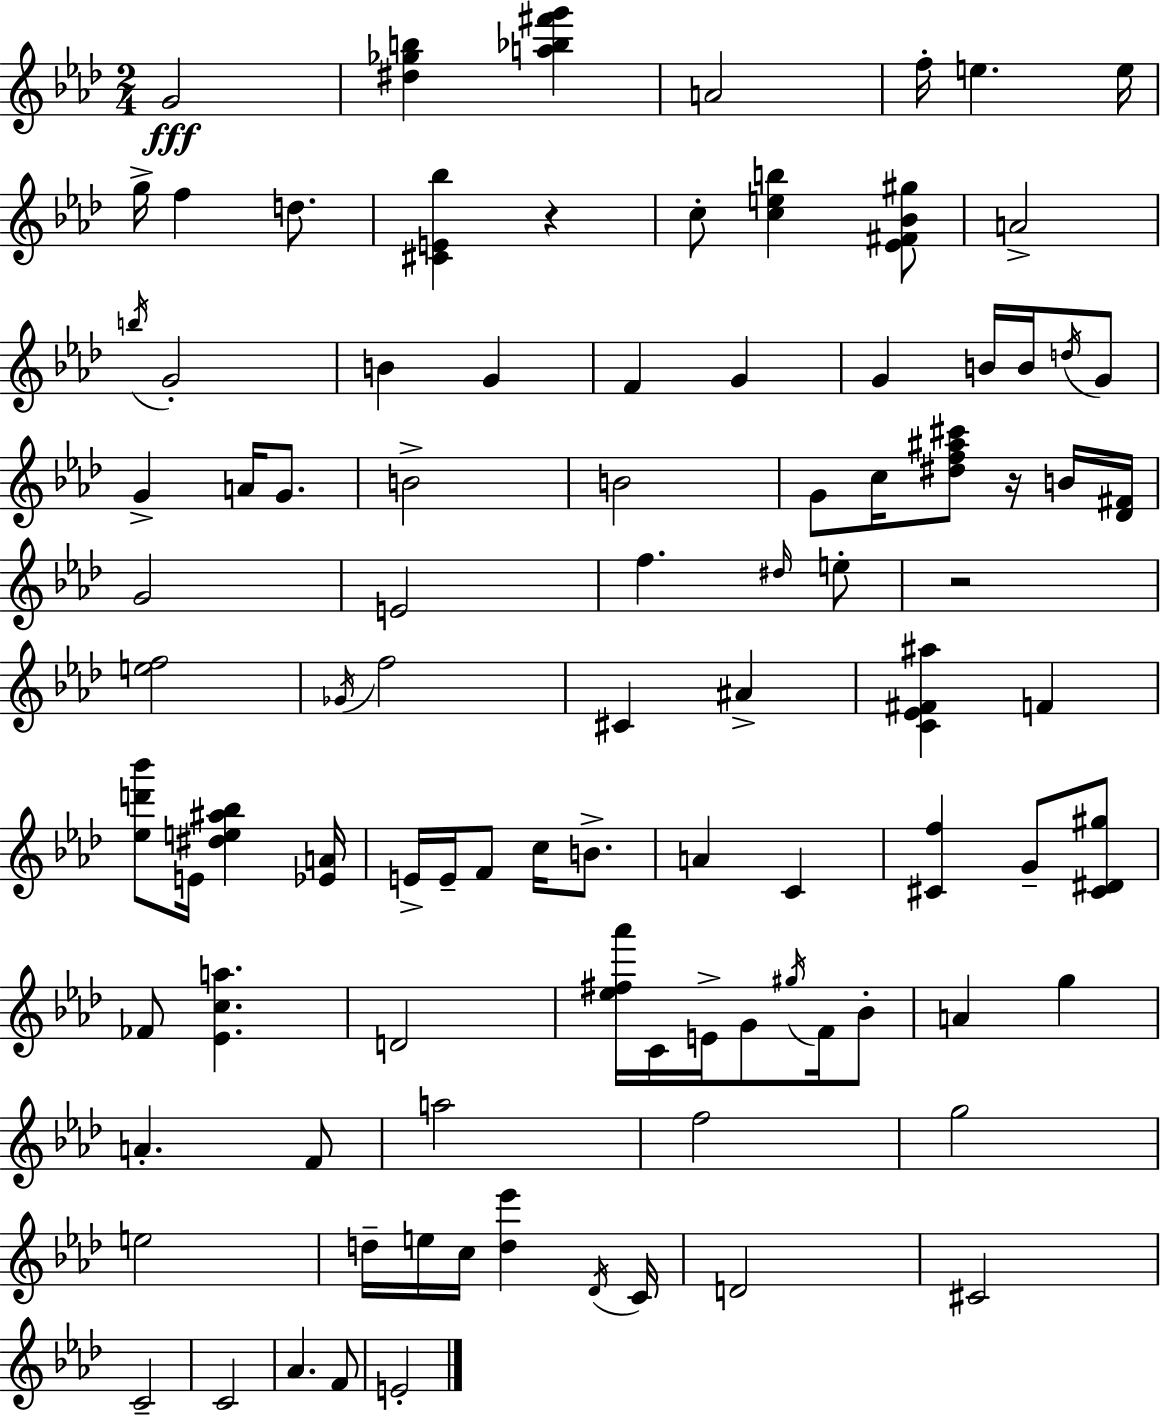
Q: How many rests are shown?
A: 3